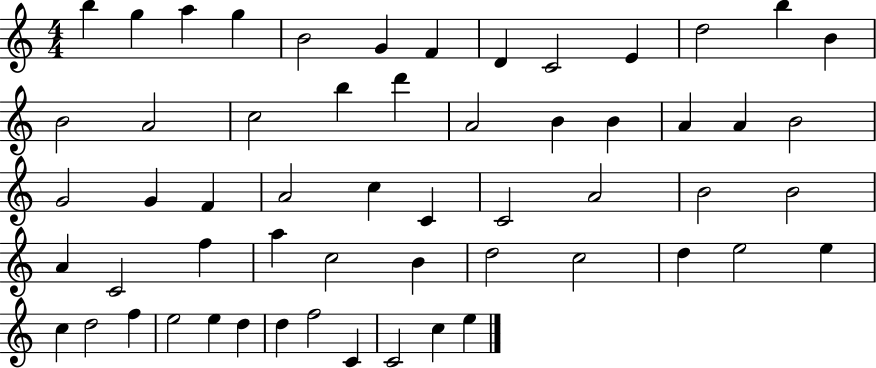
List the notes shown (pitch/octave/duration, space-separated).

B5/q G5/q A5/q G5/q B4/h G4/q F4/q D4/q C4/h E4/q D5/h B5/q B4/q B4/h A4/h C5/h B5/q D6/q A4/h B4/q B4/q A4/q A4/q B4/h G4/h G4/q F4/q A4/h C5/q C4/q C4/h A4/h B4/h B4/h A4/q C4/h F5/q A5/q C5/h B4/q D5/h C5/h D5/q E5/h E5/q C5/q D5/h F5/q E5/h E5/q D5/q D5/q F5/h C4/q C4/h C5/q E5/q